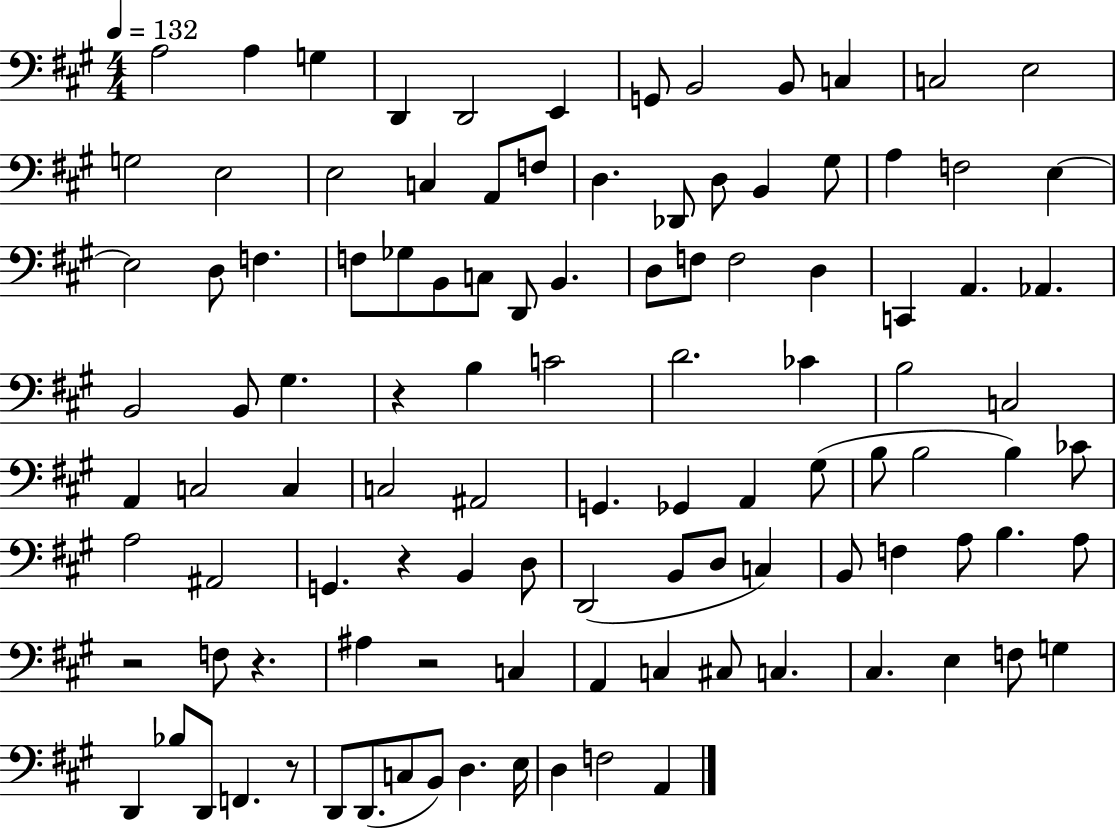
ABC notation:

X:1
T:
M:4/4
L:1/8
Q:1/4=132
K:A clef=bass
A,4 A,2 =G,2 | D,,2 D,,4 E,,2 | =G,, B,,4 B,, =C,2 | =C,4 E,4 |
=G,4 E,4 | E,4 =C,2 A,, =F, | D,3 _D,, =D, B,,2 G, | A,2 =F,4 E,2- |
E,4 D, =F,3 | =F, _G, B,, =C, D,, B,,3 | D, =F, =F,4 D,2 | =C,,2 A,,3 _A,,3 |
B,,4 B,, G,3 | z2 B,2 =C4 | D6 _C2 | B,4 =C,4 |
A,,2 =C,4 =C,2 | =C,4 ^A,,4 | =G,,3 _G,,2 A,,2 (^G, | B, B,4 B,2) _C |
A,4 ^A,,4 | =G,,3 z2 B,,2 D, | (D,,4 B,, D, =C,2) | B,, =F,2 A, B,3 A, |
z4 =F, z3 | ^A,2 z4 =C,2 | A,,2 =C,2 ^C, =C,3 | C,3 E,2 =F, =G,2 |
D,,2 _B, D,, =F,,3 z | D,, (D,,3/2 =C, B,,) D,3 E,/2 | D,2 =F,4 A,,2 |]